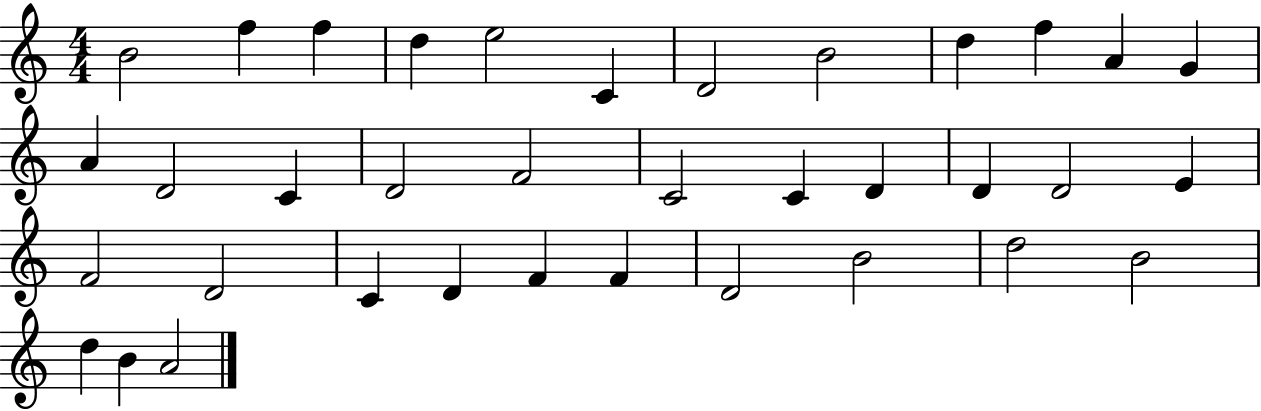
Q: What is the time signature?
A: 4/4